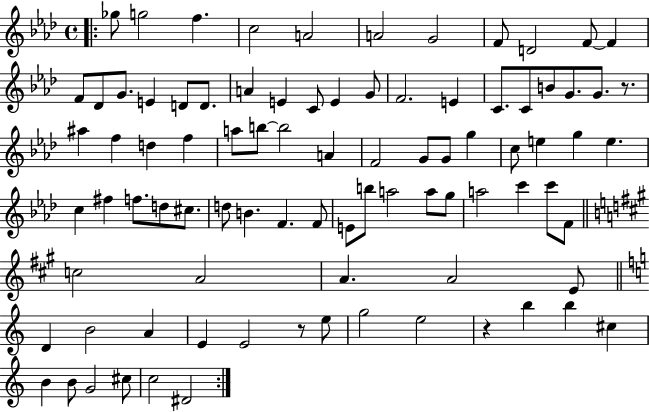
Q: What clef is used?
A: treble